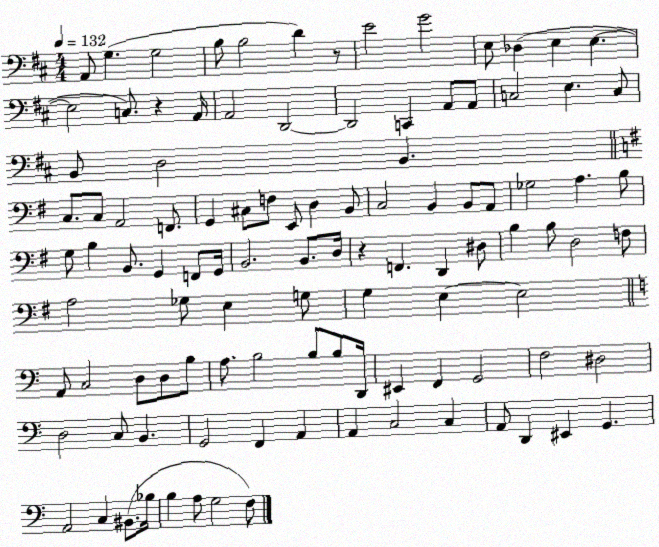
X:1
T:
M:4/4
L:1/8
Q:1/4=132
K:D clef=bass
A,, (G,3 G,4 | B, B,4 D2) z | E4 G4 | E, (_D,2 E,2 E,3- |
E,4 =C,3/2) z2 A,,/2 | A,,4 D,,4- | D,,4 =C,,2 A,, A,, | =C,4 E,3 =C, |
B,, D,4 B,,3 ||
K:Em clef=bass
C,3/2 C, A,,4 =F,,3/2 | G,,2 ^C, =F, E,, D,2 B,, | C,4 B,,2 B,, A,, | _G,4 A,3 B, |
G, B,2 B,,3/2 G,,2 =F,, G,,/2 | B,,6 B,,3/2 D,/2 | z2 =F,,3 D,,2 ^D, | B,2 B, D,4 =F, |
A,4 _G, E,2 =G, | G,2 E,2- E,4 ||
K:Am clef=bass
A,, C,4 D, D, B, | A,3/2 B,4 B, B, D,,/2 | ^E,,2 F,,2 G,,4 | F,4 ^D,4 |
D,4 C, B,,3 | G,,4 F,,2 A,,2 | A,,2 C,4 C,2 | A,, D,,2 ^E,,2 G,,3 |
A,,4 C,2 (^B,,3/2 _B,/2 | B,2 A, G,4 F,) |]